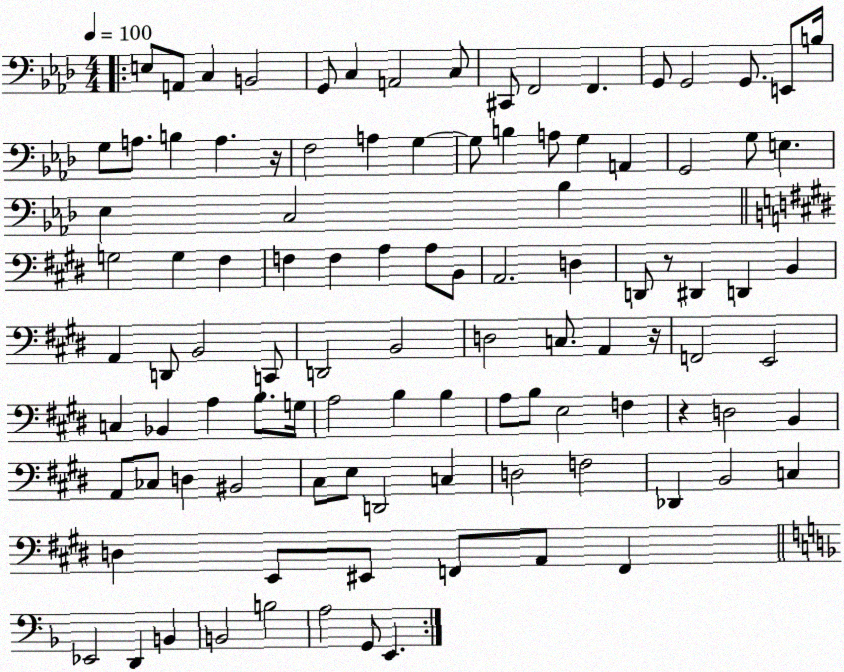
X:1
T:
M:4/4
L:1/8
Q:1/4=100
K:Ab clef=bass
|: =E, =A,, C,2 =B,,4 | G,, C,2 =A,,4 C, | ^C,, F,,4 F,,3 | G,, G,,4 G,,3/2 =E,, =B,/2 |
G, =A,3/2 =B,2 =A,3 z/2 | F,4 =A,2 G,2- | G, =B,2 =A, G,2 =A,,2 | G,,4 G, =E,3 |
E,2 C,4 B,2 ||
K:E clef=bass
=G,4 =G,2 F,2 | =F,2 =F,2 A,2 A, B,, | A,,6 =D,2 | =D,, z ^D,,2 =D,,2 B,,2 |
A,,2 =D,, B,,4 =C,, | =D,,4 B,,4 | =D,4 =C,3/2 A,,2 z/2 | =F,,4 E,,4 |
=C,2 _B,,2 A,2 =B,3/2 =G,/2 | A,4 B,2 B,2 | A, B, E,4 =F,2 | z2 =D,4 B,,2 |
A,, _C, =D,2 ^B,,4 | C, E, =D,,4 =C,2 | =D,4 =F,4 | _D,,2 B,,4 =C,2 |
=D,2 E,, ^E,, =F,, A,, =F,,2 ||
K:Dm clef=bass
_E,,4 D,,2 =B,,2 | =B,,4 =B,4 | A,4 G,, E,,3 :|